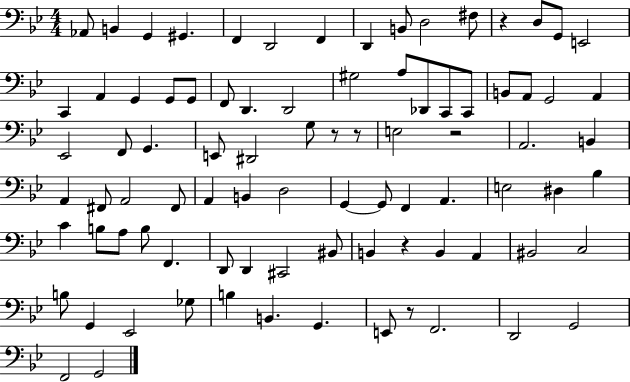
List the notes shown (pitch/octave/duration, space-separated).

Ab2/e B2/q G2/q G#2/q. F2/q D2/h F2/q D2/q B2/e D3/h F#3/e R/q D3/e G2/e E2/h C2/q A2/q G2/q G2/e G2/e F2/e D2/q. D2/h G#3/h A3/e Db2/e C2/e C2/e B2/e A2/e G2/h A2/q Eb2/h F2/e G2/q. E2/e D#2/h G3/e R/e R/e E3/h R/h A2/h. B2/q A2/q F#2/e A2/h F#2/e A2/q B2/q D3/h G2/q G2/e F2/q A2/q. E3/h D#3/q Bb3/q C4/q B3/e A3/e B3/e F2/q. D2/e D2/q C#2/h B#2/e B2/q R/q B2/q A2/q B#2/h C3/h B3/e G2/q Eb2/h Gb3/e B3/q B2/q. G2/q. E2/e R/e F2/h. D2/h G2/h F2/h G2/h